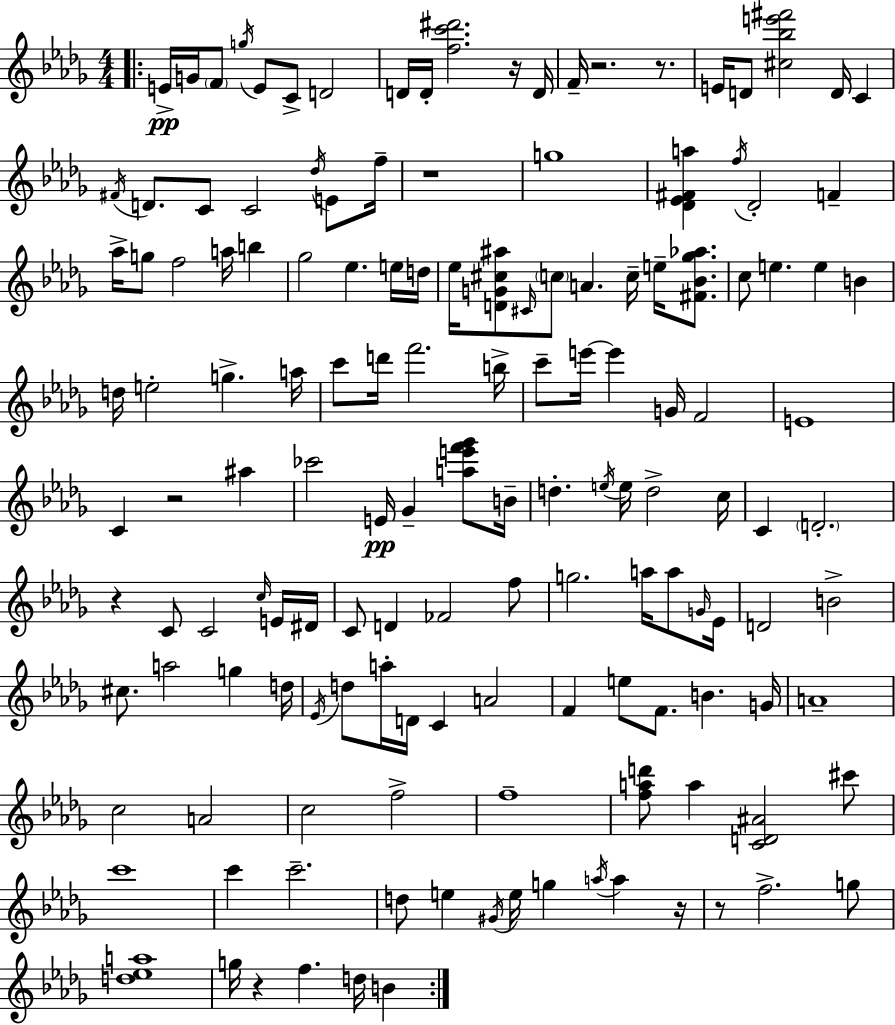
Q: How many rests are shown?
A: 9